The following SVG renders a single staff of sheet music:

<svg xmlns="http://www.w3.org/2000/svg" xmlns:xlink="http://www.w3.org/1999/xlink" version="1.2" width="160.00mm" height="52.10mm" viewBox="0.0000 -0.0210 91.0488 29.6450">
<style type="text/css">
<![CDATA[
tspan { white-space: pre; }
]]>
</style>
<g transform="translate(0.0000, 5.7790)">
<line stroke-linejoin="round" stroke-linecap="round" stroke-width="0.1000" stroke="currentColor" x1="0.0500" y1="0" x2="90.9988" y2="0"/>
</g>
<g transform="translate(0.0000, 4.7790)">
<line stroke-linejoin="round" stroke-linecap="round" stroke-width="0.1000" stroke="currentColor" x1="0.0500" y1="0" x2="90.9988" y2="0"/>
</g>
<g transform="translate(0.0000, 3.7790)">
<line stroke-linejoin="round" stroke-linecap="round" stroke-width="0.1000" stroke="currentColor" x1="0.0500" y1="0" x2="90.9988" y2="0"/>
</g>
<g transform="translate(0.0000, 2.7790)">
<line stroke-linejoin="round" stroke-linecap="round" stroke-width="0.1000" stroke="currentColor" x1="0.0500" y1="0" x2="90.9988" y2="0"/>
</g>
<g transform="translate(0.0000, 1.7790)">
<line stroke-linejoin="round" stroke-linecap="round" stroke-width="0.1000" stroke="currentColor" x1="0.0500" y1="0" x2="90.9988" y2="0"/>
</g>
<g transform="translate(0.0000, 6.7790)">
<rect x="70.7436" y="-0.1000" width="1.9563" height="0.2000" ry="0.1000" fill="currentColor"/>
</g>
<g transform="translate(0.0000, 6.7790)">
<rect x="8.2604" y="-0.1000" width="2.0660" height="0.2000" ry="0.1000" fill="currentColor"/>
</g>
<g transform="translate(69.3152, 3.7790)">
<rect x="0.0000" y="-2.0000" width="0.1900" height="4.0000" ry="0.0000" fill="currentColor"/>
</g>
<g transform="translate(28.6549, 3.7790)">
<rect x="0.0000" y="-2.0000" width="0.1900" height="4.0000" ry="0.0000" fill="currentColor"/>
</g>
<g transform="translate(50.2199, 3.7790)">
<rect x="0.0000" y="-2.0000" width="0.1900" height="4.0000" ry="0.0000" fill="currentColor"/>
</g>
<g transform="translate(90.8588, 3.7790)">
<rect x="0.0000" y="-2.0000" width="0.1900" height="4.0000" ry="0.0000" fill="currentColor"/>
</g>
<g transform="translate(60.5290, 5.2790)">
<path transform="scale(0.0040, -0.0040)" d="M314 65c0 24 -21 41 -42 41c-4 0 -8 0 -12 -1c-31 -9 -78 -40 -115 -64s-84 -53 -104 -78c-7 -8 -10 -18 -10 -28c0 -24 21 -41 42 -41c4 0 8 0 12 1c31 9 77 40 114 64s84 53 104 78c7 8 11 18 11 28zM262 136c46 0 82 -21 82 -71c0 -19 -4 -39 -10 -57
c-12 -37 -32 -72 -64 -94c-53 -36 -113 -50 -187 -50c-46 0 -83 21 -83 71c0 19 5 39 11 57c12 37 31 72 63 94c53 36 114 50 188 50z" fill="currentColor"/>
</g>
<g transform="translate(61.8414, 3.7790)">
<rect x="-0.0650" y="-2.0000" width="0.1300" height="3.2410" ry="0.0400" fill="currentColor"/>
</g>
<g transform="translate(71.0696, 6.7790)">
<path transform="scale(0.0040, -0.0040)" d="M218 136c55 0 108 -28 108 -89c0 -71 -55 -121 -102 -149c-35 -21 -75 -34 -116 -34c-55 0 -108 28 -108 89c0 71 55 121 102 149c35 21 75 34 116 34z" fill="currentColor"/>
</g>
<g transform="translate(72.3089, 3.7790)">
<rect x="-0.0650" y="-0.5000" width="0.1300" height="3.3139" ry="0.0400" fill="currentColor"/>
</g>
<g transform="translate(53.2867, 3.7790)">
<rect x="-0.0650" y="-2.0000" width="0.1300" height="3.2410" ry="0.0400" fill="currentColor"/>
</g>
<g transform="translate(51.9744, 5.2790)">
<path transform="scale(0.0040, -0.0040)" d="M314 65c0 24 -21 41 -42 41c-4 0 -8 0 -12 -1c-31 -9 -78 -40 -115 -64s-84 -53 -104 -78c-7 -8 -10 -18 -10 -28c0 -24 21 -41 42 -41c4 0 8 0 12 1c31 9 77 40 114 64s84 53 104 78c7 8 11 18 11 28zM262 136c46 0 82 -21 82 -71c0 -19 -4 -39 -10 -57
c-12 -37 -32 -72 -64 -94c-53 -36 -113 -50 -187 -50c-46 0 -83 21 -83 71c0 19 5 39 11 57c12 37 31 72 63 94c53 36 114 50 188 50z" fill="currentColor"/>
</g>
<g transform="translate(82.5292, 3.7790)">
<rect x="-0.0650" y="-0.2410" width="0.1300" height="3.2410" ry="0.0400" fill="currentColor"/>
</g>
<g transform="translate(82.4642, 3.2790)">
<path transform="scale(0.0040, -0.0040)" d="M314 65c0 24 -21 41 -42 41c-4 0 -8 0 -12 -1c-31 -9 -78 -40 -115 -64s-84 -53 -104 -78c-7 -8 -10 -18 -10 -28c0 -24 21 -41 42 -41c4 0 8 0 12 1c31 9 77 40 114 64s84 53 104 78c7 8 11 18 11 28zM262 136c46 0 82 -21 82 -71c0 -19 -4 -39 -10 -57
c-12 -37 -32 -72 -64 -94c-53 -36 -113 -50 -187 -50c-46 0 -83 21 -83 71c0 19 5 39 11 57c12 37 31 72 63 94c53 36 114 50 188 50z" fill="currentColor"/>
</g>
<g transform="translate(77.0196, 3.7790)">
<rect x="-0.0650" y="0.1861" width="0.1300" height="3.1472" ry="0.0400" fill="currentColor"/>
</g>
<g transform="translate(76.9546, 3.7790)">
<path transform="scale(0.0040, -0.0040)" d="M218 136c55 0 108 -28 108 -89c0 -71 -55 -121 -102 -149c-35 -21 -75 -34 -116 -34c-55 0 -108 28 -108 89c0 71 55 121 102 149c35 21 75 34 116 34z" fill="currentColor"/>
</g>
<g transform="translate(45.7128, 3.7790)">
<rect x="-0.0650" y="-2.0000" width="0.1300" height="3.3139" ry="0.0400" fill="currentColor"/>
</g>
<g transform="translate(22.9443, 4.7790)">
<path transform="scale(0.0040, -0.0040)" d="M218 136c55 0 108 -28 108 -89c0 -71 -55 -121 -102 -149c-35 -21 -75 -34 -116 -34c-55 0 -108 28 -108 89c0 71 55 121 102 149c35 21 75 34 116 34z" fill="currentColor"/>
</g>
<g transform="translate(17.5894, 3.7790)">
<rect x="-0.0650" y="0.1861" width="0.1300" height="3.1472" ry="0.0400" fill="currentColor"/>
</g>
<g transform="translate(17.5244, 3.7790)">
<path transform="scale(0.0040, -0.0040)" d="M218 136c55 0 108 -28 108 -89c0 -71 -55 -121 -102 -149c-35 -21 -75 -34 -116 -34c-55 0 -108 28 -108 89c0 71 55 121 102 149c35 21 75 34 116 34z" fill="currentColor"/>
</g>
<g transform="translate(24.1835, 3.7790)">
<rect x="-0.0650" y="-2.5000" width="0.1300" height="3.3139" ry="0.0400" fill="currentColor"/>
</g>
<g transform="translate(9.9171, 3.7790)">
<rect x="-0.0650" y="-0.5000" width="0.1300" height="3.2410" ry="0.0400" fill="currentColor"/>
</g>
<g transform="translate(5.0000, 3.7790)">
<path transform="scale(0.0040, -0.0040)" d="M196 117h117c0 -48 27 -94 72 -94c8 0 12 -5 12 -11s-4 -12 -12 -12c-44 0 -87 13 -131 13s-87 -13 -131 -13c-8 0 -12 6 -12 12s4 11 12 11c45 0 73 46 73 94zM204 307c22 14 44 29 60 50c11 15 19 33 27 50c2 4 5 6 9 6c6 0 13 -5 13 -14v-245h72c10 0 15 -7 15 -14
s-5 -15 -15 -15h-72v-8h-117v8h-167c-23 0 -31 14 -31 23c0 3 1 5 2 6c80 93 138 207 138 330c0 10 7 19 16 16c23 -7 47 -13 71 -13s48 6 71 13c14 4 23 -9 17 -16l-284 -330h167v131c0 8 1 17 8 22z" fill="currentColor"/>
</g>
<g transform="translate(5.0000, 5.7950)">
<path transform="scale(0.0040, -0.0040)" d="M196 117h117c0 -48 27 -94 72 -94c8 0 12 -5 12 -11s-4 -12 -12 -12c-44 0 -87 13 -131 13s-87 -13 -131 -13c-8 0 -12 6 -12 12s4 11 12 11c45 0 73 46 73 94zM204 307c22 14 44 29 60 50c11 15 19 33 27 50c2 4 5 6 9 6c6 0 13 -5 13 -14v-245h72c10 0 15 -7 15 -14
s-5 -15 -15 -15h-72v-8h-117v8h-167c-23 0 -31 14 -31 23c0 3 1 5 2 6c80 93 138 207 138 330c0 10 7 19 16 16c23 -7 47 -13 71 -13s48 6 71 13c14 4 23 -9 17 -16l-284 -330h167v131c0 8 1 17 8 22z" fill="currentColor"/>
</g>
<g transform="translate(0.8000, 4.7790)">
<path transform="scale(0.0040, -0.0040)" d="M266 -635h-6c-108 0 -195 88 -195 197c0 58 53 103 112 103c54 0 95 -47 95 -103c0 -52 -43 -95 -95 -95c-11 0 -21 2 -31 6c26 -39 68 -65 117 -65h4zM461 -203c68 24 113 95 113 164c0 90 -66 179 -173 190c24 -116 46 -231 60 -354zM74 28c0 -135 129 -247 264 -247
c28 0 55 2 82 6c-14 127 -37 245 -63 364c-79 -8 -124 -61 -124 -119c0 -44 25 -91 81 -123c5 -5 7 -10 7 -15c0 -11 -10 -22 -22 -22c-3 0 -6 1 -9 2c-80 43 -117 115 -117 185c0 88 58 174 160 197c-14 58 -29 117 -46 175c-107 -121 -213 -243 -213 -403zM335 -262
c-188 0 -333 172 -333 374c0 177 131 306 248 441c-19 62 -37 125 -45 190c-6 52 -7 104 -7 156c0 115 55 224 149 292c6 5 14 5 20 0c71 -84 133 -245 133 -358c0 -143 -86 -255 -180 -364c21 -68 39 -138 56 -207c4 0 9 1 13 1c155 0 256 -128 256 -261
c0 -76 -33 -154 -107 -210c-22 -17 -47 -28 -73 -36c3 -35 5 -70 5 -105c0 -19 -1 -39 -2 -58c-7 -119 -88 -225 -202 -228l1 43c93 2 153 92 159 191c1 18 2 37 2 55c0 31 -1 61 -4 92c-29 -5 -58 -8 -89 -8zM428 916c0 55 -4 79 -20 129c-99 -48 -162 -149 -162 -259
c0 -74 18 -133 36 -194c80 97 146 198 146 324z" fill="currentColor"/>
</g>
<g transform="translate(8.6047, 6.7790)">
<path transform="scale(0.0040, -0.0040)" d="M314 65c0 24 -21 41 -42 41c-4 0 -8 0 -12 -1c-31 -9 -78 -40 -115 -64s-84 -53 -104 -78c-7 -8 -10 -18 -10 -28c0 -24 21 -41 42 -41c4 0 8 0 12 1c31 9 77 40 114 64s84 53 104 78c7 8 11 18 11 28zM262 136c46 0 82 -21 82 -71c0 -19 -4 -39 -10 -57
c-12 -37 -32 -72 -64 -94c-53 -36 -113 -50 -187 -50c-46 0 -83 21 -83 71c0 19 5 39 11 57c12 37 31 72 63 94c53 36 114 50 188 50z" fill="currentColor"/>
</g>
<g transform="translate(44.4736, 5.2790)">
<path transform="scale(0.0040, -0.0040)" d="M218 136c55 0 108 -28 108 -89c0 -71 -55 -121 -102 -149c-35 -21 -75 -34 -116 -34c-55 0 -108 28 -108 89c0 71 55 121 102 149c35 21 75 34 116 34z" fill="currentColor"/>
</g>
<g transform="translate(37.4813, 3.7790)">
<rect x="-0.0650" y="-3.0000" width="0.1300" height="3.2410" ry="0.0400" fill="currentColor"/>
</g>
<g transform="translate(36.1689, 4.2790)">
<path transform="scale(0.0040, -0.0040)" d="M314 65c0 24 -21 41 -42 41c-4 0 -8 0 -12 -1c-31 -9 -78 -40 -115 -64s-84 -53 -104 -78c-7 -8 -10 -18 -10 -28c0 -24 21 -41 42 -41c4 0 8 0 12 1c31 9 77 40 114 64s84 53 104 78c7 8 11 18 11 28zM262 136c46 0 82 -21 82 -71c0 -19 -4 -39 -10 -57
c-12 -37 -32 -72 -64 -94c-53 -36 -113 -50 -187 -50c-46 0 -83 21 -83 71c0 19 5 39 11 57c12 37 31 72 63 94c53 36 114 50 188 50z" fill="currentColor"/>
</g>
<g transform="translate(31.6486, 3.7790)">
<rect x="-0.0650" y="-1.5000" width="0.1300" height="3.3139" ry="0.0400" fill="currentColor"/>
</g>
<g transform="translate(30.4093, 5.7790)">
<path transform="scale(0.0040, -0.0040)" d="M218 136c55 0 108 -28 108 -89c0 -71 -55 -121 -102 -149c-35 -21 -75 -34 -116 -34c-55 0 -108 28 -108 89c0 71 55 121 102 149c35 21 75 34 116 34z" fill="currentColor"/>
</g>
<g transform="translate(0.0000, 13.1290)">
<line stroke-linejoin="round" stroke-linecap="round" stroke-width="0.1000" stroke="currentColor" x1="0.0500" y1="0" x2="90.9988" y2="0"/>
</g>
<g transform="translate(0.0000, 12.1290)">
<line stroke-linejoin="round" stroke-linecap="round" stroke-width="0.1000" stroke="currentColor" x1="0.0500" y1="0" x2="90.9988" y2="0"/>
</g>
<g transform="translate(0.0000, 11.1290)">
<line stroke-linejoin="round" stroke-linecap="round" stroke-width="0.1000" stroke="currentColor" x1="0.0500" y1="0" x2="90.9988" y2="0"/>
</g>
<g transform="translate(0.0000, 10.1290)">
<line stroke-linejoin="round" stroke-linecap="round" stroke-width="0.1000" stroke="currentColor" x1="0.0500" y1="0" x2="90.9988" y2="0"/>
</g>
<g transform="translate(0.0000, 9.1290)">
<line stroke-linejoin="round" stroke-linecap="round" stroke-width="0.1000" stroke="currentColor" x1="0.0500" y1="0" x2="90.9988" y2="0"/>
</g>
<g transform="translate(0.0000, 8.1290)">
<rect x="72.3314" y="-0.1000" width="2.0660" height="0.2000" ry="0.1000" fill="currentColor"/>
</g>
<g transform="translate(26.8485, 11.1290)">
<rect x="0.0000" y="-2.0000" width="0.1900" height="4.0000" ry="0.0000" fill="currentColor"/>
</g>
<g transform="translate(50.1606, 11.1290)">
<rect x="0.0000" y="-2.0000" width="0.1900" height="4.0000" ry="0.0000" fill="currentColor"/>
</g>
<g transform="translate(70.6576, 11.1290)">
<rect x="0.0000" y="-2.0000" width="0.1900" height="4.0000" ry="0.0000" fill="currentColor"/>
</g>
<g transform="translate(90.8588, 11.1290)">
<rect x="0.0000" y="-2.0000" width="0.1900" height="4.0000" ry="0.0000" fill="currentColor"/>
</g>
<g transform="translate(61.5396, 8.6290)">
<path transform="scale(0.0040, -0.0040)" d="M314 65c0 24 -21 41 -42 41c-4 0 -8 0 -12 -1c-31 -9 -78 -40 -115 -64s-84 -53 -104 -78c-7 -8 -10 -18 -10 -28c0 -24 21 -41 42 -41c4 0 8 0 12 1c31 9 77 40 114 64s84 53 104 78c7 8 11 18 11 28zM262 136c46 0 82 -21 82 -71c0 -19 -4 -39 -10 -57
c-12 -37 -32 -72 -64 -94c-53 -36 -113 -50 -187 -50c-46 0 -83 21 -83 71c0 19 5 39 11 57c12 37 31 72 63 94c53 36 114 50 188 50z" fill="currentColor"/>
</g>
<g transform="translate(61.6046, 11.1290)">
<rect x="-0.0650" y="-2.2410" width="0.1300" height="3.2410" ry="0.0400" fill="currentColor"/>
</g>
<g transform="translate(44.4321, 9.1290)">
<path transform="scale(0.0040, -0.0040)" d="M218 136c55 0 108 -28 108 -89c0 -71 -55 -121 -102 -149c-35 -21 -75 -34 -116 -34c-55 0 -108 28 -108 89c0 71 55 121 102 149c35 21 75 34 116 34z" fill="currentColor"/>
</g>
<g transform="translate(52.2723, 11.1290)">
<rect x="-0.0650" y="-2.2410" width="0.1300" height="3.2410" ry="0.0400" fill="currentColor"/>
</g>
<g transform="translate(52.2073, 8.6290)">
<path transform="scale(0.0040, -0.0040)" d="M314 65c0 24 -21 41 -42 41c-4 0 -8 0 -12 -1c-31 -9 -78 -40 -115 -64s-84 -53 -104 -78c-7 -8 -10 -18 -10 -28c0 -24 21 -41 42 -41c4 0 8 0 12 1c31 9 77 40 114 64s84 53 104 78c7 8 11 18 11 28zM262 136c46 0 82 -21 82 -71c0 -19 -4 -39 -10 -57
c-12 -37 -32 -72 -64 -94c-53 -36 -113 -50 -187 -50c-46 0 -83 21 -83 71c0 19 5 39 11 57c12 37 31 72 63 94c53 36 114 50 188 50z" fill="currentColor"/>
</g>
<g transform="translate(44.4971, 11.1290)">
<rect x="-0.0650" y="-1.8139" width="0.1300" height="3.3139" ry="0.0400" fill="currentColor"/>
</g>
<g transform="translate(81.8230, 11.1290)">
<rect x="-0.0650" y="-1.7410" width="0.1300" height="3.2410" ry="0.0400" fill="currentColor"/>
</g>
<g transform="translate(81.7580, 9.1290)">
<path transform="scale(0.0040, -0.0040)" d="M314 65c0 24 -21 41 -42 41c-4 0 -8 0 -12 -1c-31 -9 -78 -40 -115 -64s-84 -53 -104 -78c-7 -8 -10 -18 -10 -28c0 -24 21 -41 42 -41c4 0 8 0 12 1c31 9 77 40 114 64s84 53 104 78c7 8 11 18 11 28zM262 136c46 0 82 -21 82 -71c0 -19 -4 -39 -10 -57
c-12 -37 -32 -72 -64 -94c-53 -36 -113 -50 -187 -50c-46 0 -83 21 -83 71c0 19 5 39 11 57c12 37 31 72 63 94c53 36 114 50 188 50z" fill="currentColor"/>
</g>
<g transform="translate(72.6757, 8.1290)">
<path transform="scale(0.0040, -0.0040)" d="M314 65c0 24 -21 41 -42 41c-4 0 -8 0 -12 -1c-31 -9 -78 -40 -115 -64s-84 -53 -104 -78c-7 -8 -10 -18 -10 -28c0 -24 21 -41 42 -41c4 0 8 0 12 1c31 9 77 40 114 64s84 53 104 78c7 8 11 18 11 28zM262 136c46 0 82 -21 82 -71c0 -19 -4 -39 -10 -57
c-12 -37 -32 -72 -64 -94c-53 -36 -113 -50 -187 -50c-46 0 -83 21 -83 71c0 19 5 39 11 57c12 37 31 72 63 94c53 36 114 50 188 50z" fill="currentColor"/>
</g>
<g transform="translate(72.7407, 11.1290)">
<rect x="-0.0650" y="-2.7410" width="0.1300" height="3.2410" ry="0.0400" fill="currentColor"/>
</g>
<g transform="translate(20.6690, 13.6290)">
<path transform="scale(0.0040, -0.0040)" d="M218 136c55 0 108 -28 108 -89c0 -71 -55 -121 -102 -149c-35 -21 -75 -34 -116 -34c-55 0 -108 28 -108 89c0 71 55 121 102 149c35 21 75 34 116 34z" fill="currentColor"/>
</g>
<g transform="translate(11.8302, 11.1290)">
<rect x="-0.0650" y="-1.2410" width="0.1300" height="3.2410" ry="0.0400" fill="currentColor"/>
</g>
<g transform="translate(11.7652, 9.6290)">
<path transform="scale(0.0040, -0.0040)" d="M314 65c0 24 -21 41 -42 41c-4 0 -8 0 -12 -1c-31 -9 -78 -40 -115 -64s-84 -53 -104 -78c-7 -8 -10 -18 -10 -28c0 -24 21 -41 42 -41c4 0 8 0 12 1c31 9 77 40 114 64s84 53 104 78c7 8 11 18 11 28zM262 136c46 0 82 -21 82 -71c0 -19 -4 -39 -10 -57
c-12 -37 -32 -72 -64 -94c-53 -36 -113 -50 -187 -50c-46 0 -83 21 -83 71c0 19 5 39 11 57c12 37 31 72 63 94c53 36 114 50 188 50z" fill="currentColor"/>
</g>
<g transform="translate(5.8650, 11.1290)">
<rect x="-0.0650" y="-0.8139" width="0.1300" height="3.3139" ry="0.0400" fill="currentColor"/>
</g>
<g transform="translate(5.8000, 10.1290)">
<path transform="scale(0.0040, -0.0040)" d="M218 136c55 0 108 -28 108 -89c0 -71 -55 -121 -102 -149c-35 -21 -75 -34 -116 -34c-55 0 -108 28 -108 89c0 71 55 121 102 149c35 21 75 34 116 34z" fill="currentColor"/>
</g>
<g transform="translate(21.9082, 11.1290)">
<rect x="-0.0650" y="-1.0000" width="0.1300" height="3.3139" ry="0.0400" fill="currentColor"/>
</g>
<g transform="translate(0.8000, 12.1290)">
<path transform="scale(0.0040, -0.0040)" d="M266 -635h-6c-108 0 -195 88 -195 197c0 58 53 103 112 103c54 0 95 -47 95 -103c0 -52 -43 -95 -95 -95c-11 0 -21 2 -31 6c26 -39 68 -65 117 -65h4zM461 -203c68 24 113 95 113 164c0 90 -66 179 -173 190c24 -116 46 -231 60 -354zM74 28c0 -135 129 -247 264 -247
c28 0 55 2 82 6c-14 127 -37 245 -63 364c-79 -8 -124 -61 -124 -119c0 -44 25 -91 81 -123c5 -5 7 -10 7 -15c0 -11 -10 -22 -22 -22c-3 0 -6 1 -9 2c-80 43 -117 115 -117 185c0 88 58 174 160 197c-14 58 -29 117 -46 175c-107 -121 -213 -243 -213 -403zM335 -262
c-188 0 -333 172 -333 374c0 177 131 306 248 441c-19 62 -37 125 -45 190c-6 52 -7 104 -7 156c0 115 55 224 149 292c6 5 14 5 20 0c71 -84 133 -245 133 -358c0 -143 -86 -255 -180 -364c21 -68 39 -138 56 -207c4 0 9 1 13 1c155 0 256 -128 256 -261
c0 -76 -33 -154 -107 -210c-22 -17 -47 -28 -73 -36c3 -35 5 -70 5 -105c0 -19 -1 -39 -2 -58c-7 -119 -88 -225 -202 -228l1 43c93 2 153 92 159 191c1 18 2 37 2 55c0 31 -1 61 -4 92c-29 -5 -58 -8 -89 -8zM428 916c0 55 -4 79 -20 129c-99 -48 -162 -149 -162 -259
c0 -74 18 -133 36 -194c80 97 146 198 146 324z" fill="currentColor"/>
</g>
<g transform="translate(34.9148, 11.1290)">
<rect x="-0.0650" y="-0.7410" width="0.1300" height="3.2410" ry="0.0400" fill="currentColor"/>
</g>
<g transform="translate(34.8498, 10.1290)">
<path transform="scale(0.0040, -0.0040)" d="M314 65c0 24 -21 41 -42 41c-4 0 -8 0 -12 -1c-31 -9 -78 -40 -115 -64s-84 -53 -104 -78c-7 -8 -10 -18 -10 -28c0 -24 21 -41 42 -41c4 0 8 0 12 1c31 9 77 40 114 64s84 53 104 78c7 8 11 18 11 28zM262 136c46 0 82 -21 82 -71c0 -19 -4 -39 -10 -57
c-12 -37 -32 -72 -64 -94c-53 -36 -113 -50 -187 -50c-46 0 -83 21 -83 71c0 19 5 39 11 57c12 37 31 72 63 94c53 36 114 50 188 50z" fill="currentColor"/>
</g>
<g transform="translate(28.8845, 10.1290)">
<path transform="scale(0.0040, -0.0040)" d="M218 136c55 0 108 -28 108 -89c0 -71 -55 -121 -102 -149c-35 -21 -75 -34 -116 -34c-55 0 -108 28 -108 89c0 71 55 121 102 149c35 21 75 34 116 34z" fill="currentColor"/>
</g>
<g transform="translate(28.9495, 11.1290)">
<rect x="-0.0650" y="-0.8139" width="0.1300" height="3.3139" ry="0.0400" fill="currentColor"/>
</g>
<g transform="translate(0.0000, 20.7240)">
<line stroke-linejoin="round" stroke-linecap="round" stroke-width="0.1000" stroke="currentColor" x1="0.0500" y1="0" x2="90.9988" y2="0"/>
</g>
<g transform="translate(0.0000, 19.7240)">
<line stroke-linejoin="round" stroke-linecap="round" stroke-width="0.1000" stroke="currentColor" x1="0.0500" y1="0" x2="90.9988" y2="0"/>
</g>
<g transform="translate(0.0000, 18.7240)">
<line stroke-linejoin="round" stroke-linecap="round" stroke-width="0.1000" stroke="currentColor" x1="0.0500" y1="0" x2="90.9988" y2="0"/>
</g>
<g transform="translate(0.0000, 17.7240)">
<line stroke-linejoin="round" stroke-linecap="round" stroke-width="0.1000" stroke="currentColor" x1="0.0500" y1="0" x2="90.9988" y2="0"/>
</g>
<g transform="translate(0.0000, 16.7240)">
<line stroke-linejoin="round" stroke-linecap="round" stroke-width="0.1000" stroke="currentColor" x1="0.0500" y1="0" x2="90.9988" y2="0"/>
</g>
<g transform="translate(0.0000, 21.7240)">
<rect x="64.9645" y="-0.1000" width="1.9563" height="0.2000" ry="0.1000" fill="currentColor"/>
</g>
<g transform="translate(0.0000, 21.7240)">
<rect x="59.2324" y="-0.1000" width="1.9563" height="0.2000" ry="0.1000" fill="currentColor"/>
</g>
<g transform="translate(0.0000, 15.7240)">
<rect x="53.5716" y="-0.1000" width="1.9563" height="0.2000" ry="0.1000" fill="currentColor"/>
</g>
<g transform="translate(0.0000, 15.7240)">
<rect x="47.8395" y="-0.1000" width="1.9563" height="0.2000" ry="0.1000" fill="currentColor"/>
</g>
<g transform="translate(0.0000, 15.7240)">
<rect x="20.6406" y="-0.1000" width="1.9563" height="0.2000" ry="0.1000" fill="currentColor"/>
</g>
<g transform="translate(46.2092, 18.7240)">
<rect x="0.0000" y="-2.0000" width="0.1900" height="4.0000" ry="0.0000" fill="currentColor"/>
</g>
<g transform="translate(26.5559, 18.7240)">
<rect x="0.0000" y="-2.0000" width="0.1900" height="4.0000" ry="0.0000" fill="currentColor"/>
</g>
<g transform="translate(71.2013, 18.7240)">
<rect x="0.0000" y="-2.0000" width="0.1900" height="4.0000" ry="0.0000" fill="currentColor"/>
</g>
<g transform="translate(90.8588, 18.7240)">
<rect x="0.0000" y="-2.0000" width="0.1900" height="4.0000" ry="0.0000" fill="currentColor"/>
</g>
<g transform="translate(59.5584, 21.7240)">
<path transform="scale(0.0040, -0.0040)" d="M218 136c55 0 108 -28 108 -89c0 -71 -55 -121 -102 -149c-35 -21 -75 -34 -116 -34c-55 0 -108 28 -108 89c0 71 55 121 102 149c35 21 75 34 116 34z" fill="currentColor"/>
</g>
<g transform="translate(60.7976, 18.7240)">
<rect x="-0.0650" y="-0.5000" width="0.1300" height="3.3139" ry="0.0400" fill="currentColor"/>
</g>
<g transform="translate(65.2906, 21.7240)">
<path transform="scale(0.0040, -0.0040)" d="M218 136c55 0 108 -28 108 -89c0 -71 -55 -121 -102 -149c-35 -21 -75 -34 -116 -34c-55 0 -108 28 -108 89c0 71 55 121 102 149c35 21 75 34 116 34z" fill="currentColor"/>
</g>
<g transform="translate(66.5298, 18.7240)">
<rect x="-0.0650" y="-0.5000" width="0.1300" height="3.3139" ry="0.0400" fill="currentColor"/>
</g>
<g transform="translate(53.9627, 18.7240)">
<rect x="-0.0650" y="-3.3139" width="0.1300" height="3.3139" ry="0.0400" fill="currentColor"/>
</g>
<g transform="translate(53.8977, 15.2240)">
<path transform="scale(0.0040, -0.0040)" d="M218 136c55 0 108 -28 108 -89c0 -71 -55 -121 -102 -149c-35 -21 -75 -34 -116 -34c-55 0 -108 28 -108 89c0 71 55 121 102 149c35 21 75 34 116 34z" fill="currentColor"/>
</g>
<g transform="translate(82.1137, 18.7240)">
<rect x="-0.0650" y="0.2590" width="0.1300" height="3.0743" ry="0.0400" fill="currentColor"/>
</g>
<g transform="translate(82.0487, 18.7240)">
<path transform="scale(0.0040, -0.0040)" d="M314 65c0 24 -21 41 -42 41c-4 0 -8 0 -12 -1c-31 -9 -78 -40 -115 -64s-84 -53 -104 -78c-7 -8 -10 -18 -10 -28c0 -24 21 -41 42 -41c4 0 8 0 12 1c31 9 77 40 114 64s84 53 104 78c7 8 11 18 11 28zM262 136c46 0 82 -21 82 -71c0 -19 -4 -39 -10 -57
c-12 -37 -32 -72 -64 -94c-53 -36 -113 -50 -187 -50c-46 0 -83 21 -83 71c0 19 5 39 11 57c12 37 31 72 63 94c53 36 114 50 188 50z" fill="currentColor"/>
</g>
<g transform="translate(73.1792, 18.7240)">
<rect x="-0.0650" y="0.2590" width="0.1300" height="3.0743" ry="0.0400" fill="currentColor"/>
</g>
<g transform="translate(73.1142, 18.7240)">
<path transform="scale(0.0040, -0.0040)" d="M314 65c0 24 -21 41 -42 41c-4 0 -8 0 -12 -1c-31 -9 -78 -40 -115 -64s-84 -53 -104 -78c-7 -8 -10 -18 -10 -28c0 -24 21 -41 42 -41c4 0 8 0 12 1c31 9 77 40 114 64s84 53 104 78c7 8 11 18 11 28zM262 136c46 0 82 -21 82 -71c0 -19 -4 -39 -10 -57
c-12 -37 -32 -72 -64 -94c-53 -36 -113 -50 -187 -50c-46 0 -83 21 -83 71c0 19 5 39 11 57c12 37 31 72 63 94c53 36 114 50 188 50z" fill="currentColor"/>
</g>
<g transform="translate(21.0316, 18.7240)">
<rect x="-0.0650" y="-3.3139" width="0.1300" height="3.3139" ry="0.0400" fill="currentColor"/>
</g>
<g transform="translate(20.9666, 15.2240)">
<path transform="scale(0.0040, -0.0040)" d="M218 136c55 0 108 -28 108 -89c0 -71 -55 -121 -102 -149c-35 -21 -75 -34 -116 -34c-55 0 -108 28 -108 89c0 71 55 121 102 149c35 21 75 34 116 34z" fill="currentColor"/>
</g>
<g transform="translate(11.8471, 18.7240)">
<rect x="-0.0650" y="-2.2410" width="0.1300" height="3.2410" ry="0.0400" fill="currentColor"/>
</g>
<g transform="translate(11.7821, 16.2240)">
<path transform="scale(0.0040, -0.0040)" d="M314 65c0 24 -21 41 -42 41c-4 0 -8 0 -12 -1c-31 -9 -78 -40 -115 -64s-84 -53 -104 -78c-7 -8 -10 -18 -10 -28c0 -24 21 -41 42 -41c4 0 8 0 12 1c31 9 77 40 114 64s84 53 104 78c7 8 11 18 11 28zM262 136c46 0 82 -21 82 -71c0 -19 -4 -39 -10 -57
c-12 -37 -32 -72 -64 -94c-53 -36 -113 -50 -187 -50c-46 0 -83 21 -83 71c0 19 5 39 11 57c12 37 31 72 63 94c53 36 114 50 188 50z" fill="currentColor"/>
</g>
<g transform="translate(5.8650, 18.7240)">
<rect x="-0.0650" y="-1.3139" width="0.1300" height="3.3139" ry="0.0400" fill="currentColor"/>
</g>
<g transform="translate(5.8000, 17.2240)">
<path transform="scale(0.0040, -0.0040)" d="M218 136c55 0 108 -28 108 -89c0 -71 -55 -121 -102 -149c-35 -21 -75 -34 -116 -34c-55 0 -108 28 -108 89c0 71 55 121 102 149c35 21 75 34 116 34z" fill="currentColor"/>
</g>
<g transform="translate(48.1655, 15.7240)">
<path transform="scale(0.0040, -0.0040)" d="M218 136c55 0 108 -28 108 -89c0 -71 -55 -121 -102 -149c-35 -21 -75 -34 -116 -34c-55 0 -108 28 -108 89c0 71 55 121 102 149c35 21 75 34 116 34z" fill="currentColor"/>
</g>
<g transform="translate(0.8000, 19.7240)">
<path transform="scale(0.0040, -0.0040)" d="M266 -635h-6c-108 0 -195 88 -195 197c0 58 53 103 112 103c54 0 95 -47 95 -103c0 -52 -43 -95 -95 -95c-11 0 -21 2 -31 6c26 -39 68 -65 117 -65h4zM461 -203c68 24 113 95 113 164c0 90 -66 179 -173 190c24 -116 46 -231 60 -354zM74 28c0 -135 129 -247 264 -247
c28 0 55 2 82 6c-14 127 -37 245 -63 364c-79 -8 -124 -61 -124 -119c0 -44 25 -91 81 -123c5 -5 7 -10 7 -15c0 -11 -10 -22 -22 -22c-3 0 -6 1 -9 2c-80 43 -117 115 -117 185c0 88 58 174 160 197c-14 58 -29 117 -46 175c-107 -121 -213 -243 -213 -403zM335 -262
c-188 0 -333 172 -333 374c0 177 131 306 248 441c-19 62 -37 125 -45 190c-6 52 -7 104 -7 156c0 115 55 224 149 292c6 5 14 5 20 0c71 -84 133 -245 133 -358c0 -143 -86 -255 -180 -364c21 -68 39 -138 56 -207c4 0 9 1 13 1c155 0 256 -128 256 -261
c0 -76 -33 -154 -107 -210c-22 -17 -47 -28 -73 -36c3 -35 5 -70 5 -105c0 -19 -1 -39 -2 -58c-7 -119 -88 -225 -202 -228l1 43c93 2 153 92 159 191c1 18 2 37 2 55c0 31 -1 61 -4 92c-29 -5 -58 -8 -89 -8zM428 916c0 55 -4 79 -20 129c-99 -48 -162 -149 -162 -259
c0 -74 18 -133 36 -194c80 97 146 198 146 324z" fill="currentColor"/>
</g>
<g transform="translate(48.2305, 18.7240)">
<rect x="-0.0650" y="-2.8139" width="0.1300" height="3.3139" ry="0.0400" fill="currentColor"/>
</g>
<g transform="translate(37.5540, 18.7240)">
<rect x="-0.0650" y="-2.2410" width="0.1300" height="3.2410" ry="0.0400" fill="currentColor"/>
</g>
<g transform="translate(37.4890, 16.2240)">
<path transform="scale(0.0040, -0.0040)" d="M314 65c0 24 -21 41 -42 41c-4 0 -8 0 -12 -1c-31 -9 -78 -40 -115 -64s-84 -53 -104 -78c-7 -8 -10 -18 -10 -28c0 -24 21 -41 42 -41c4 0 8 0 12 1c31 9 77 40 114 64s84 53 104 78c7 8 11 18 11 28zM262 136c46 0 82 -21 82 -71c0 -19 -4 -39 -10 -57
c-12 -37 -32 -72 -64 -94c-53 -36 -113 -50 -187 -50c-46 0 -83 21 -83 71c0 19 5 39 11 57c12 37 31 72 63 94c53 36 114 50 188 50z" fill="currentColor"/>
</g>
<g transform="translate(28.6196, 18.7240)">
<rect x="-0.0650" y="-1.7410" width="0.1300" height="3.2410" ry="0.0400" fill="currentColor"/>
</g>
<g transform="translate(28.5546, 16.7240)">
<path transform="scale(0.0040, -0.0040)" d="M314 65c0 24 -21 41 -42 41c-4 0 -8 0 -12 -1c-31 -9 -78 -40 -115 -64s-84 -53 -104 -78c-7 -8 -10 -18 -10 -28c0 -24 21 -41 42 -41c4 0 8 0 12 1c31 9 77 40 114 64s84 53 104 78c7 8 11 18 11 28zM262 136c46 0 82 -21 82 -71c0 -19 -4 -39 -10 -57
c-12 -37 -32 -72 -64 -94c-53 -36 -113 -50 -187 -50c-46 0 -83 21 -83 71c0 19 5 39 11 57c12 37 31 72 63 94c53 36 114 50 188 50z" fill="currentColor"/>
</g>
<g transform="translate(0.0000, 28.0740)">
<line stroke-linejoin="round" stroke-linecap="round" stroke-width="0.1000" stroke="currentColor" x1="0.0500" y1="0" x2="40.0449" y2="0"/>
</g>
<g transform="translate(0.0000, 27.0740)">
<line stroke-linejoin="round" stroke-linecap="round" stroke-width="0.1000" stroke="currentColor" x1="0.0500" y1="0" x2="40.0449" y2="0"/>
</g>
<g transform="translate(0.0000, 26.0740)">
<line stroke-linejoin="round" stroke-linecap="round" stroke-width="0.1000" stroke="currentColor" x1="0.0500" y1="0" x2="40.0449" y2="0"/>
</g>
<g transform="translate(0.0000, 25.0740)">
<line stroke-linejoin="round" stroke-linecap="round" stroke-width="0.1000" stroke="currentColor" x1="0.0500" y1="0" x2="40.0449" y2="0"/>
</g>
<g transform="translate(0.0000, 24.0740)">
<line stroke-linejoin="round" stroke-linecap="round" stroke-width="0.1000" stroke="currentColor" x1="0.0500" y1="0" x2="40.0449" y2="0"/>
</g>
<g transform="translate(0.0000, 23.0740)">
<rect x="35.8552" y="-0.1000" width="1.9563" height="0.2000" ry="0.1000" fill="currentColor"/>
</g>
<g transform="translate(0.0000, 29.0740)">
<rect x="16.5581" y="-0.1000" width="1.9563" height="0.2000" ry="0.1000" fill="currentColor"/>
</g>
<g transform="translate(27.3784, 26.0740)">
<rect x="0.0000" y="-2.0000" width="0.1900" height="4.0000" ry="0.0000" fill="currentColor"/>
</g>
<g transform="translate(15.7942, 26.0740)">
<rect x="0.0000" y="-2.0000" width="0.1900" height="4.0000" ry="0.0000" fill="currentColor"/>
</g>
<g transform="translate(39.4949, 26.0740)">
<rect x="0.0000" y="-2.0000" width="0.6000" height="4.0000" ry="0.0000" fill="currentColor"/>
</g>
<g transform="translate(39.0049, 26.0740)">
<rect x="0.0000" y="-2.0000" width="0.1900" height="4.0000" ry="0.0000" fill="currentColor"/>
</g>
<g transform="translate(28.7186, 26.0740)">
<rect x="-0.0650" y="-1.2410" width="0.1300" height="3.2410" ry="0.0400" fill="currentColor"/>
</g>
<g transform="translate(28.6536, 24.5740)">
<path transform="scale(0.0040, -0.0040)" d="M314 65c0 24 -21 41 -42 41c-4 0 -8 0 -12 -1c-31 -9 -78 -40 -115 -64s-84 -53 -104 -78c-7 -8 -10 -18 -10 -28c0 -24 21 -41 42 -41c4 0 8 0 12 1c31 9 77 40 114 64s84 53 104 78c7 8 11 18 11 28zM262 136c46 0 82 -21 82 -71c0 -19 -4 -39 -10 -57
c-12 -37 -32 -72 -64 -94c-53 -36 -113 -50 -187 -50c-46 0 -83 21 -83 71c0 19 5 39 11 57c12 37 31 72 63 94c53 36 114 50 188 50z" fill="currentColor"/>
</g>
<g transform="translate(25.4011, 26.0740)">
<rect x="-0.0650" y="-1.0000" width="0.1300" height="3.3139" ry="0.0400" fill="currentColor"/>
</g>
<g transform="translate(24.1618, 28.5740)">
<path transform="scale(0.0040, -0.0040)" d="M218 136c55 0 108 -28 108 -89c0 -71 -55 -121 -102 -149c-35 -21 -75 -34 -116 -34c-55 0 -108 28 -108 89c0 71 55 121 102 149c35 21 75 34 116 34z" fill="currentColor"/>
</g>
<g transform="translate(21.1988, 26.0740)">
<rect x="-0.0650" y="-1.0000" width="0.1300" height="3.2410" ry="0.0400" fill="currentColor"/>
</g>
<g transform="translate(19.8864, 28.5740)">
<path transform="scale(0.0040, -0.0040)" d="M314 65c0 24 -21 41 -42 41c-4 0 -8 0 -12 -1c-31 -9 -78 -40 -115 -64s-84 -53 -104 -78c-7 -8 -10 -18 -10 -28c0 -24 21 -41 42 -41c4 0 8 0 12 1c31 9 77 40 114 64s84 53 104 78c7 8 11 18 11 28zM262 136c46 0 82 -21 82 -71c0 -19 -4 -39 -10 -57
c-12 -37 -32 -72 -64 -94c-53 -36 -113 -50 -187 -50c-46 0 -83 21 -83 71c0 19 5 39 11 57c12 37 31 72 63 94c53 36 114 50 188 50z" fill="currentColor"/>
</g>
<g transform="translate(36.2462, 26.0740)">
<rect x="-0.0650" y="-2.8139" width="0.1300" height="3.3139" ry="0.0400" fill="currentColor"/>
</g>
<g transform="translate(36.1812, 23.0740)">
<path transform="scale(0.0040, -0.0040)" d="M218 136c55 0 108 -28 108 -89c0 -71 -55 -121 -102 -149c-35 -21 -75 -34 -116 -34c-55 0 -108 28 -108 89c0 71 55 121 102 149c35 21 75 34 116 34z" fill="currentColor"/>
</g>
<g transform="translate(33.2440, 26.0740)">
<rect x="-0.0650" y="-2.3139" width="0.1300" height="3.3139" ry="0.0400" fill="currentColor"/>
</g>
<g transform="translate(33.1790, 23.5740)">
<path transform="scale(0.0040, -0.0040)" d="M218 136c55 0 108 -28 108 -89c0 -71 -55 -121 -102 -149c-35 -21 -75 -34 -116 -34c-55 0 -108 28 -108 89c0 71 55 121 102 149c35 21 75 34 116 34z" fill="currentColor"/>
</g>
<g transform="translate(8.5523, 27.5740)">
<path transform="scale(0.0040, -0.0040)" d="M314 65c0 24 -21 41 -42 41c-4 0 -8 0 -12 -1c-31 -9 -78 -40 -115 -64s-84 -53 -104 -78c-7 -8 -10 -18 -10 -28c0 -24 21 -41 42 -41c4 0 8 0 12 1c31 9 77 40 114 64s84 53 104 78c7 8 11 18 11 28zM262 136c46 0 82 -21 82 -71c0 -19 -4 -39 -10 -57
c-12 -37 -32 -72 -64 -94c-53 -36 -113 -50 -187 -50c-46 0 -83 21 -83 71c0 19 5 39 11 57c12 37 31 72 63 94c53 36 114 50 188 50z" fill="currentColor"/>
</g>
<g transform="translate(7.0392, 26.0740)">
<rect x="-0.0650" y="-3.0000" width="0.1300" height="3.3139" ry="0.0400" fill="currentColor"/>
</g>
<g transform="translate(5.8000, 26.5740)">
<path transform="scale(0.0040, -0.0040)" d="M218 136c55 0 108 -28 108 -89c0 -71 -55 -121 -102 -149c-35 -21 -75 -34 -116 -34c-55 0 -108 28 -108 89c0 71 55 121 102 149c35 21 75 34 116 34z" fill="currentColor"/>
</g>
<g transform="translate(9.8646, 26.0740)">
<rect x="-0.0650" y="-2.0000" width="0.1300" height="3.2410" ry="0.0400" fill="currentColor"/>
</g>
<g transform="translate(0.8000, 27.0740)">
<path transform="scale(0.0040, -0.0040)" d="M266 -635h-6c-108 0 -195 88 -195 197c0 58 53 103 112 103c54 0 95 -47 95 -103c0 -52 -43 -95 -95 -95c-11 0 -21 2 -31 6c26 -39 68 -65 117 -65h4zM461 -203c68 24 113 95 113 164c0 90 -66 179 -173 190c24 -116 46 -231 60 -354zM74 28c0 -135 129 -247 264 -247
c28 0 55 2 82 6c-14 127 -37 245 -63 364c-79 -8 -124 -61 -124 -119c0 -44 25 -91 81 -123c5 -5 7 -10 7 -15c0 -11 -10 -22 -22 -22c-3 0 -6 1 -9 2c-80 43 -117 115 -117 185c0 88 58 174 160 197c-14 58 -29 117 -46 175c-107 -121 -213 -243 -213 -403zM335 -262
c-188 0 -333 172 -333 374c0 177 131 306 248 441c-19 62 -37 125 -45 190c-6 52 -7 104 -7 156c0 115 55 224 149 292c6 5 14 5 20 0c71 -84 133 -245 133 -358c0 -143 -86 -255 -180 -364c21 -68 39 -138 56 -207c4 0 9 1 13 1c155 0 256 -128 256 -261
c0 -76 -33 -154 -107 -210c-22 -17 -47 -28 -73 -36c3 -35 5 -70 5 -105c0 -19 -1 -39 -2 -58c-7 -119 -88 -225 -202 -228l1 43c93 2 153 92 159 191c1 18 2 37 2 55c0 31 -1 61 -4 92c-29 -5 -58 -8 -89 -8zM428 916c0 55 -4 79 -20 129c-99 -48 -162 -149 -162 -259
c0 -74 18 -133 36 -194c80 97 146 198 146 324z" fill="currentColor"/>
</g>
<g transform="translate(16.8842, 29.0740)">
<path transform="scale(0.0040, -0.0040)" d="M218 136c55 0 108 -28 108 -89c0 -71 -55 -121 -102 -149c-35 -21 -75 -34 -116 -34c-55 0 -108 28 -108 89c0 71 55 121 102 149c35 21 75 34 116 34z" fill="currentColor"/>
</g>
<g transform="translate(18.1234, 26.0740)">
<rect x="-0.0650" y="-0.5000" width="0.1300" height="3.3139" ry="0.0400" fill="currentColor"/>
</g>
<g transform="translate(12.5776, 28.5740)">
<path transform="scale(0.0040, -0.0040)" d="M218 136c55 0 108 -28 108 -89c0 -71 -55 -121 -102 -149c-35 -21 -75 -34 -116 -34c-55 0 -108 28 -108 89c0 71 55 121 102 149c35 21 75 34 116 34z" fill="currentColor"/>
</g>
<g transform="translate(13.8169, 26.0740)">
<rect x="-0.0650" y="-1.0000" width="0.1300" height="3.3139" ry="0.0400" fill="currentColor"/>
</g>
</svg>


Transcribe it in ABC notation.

X:1
T:
M:4/4
L:1/8
K:C
C4 B2 G2 | E2 A4 F2 | F4 F4 | C2 B2 c4 |
d2 e4 D2 | d2 d4 f2 | g4 g4 | a4 f4 |
e2 g4 b2 | f4 g4 | a2 b2 C2 C2 | B4 B4 |
A2 F4 D2 | C2 D4 D2 | e4 g2 a2 |]